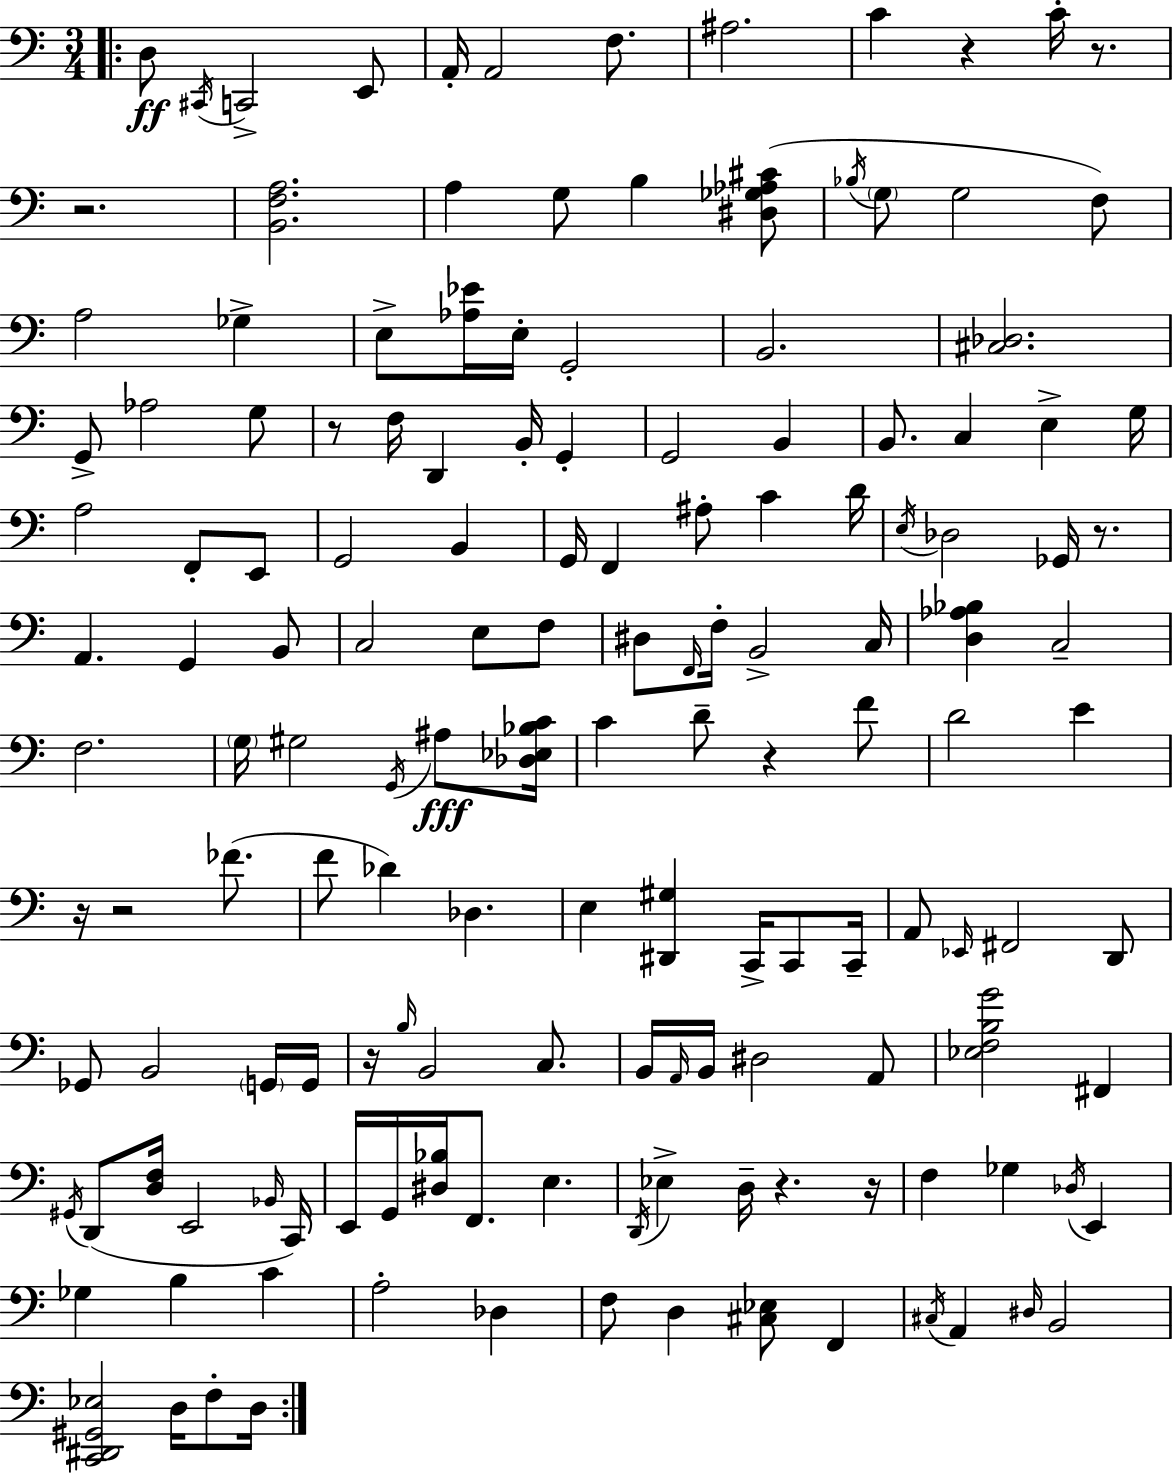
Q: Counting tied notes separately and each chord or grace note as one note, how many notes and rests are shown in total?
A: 150